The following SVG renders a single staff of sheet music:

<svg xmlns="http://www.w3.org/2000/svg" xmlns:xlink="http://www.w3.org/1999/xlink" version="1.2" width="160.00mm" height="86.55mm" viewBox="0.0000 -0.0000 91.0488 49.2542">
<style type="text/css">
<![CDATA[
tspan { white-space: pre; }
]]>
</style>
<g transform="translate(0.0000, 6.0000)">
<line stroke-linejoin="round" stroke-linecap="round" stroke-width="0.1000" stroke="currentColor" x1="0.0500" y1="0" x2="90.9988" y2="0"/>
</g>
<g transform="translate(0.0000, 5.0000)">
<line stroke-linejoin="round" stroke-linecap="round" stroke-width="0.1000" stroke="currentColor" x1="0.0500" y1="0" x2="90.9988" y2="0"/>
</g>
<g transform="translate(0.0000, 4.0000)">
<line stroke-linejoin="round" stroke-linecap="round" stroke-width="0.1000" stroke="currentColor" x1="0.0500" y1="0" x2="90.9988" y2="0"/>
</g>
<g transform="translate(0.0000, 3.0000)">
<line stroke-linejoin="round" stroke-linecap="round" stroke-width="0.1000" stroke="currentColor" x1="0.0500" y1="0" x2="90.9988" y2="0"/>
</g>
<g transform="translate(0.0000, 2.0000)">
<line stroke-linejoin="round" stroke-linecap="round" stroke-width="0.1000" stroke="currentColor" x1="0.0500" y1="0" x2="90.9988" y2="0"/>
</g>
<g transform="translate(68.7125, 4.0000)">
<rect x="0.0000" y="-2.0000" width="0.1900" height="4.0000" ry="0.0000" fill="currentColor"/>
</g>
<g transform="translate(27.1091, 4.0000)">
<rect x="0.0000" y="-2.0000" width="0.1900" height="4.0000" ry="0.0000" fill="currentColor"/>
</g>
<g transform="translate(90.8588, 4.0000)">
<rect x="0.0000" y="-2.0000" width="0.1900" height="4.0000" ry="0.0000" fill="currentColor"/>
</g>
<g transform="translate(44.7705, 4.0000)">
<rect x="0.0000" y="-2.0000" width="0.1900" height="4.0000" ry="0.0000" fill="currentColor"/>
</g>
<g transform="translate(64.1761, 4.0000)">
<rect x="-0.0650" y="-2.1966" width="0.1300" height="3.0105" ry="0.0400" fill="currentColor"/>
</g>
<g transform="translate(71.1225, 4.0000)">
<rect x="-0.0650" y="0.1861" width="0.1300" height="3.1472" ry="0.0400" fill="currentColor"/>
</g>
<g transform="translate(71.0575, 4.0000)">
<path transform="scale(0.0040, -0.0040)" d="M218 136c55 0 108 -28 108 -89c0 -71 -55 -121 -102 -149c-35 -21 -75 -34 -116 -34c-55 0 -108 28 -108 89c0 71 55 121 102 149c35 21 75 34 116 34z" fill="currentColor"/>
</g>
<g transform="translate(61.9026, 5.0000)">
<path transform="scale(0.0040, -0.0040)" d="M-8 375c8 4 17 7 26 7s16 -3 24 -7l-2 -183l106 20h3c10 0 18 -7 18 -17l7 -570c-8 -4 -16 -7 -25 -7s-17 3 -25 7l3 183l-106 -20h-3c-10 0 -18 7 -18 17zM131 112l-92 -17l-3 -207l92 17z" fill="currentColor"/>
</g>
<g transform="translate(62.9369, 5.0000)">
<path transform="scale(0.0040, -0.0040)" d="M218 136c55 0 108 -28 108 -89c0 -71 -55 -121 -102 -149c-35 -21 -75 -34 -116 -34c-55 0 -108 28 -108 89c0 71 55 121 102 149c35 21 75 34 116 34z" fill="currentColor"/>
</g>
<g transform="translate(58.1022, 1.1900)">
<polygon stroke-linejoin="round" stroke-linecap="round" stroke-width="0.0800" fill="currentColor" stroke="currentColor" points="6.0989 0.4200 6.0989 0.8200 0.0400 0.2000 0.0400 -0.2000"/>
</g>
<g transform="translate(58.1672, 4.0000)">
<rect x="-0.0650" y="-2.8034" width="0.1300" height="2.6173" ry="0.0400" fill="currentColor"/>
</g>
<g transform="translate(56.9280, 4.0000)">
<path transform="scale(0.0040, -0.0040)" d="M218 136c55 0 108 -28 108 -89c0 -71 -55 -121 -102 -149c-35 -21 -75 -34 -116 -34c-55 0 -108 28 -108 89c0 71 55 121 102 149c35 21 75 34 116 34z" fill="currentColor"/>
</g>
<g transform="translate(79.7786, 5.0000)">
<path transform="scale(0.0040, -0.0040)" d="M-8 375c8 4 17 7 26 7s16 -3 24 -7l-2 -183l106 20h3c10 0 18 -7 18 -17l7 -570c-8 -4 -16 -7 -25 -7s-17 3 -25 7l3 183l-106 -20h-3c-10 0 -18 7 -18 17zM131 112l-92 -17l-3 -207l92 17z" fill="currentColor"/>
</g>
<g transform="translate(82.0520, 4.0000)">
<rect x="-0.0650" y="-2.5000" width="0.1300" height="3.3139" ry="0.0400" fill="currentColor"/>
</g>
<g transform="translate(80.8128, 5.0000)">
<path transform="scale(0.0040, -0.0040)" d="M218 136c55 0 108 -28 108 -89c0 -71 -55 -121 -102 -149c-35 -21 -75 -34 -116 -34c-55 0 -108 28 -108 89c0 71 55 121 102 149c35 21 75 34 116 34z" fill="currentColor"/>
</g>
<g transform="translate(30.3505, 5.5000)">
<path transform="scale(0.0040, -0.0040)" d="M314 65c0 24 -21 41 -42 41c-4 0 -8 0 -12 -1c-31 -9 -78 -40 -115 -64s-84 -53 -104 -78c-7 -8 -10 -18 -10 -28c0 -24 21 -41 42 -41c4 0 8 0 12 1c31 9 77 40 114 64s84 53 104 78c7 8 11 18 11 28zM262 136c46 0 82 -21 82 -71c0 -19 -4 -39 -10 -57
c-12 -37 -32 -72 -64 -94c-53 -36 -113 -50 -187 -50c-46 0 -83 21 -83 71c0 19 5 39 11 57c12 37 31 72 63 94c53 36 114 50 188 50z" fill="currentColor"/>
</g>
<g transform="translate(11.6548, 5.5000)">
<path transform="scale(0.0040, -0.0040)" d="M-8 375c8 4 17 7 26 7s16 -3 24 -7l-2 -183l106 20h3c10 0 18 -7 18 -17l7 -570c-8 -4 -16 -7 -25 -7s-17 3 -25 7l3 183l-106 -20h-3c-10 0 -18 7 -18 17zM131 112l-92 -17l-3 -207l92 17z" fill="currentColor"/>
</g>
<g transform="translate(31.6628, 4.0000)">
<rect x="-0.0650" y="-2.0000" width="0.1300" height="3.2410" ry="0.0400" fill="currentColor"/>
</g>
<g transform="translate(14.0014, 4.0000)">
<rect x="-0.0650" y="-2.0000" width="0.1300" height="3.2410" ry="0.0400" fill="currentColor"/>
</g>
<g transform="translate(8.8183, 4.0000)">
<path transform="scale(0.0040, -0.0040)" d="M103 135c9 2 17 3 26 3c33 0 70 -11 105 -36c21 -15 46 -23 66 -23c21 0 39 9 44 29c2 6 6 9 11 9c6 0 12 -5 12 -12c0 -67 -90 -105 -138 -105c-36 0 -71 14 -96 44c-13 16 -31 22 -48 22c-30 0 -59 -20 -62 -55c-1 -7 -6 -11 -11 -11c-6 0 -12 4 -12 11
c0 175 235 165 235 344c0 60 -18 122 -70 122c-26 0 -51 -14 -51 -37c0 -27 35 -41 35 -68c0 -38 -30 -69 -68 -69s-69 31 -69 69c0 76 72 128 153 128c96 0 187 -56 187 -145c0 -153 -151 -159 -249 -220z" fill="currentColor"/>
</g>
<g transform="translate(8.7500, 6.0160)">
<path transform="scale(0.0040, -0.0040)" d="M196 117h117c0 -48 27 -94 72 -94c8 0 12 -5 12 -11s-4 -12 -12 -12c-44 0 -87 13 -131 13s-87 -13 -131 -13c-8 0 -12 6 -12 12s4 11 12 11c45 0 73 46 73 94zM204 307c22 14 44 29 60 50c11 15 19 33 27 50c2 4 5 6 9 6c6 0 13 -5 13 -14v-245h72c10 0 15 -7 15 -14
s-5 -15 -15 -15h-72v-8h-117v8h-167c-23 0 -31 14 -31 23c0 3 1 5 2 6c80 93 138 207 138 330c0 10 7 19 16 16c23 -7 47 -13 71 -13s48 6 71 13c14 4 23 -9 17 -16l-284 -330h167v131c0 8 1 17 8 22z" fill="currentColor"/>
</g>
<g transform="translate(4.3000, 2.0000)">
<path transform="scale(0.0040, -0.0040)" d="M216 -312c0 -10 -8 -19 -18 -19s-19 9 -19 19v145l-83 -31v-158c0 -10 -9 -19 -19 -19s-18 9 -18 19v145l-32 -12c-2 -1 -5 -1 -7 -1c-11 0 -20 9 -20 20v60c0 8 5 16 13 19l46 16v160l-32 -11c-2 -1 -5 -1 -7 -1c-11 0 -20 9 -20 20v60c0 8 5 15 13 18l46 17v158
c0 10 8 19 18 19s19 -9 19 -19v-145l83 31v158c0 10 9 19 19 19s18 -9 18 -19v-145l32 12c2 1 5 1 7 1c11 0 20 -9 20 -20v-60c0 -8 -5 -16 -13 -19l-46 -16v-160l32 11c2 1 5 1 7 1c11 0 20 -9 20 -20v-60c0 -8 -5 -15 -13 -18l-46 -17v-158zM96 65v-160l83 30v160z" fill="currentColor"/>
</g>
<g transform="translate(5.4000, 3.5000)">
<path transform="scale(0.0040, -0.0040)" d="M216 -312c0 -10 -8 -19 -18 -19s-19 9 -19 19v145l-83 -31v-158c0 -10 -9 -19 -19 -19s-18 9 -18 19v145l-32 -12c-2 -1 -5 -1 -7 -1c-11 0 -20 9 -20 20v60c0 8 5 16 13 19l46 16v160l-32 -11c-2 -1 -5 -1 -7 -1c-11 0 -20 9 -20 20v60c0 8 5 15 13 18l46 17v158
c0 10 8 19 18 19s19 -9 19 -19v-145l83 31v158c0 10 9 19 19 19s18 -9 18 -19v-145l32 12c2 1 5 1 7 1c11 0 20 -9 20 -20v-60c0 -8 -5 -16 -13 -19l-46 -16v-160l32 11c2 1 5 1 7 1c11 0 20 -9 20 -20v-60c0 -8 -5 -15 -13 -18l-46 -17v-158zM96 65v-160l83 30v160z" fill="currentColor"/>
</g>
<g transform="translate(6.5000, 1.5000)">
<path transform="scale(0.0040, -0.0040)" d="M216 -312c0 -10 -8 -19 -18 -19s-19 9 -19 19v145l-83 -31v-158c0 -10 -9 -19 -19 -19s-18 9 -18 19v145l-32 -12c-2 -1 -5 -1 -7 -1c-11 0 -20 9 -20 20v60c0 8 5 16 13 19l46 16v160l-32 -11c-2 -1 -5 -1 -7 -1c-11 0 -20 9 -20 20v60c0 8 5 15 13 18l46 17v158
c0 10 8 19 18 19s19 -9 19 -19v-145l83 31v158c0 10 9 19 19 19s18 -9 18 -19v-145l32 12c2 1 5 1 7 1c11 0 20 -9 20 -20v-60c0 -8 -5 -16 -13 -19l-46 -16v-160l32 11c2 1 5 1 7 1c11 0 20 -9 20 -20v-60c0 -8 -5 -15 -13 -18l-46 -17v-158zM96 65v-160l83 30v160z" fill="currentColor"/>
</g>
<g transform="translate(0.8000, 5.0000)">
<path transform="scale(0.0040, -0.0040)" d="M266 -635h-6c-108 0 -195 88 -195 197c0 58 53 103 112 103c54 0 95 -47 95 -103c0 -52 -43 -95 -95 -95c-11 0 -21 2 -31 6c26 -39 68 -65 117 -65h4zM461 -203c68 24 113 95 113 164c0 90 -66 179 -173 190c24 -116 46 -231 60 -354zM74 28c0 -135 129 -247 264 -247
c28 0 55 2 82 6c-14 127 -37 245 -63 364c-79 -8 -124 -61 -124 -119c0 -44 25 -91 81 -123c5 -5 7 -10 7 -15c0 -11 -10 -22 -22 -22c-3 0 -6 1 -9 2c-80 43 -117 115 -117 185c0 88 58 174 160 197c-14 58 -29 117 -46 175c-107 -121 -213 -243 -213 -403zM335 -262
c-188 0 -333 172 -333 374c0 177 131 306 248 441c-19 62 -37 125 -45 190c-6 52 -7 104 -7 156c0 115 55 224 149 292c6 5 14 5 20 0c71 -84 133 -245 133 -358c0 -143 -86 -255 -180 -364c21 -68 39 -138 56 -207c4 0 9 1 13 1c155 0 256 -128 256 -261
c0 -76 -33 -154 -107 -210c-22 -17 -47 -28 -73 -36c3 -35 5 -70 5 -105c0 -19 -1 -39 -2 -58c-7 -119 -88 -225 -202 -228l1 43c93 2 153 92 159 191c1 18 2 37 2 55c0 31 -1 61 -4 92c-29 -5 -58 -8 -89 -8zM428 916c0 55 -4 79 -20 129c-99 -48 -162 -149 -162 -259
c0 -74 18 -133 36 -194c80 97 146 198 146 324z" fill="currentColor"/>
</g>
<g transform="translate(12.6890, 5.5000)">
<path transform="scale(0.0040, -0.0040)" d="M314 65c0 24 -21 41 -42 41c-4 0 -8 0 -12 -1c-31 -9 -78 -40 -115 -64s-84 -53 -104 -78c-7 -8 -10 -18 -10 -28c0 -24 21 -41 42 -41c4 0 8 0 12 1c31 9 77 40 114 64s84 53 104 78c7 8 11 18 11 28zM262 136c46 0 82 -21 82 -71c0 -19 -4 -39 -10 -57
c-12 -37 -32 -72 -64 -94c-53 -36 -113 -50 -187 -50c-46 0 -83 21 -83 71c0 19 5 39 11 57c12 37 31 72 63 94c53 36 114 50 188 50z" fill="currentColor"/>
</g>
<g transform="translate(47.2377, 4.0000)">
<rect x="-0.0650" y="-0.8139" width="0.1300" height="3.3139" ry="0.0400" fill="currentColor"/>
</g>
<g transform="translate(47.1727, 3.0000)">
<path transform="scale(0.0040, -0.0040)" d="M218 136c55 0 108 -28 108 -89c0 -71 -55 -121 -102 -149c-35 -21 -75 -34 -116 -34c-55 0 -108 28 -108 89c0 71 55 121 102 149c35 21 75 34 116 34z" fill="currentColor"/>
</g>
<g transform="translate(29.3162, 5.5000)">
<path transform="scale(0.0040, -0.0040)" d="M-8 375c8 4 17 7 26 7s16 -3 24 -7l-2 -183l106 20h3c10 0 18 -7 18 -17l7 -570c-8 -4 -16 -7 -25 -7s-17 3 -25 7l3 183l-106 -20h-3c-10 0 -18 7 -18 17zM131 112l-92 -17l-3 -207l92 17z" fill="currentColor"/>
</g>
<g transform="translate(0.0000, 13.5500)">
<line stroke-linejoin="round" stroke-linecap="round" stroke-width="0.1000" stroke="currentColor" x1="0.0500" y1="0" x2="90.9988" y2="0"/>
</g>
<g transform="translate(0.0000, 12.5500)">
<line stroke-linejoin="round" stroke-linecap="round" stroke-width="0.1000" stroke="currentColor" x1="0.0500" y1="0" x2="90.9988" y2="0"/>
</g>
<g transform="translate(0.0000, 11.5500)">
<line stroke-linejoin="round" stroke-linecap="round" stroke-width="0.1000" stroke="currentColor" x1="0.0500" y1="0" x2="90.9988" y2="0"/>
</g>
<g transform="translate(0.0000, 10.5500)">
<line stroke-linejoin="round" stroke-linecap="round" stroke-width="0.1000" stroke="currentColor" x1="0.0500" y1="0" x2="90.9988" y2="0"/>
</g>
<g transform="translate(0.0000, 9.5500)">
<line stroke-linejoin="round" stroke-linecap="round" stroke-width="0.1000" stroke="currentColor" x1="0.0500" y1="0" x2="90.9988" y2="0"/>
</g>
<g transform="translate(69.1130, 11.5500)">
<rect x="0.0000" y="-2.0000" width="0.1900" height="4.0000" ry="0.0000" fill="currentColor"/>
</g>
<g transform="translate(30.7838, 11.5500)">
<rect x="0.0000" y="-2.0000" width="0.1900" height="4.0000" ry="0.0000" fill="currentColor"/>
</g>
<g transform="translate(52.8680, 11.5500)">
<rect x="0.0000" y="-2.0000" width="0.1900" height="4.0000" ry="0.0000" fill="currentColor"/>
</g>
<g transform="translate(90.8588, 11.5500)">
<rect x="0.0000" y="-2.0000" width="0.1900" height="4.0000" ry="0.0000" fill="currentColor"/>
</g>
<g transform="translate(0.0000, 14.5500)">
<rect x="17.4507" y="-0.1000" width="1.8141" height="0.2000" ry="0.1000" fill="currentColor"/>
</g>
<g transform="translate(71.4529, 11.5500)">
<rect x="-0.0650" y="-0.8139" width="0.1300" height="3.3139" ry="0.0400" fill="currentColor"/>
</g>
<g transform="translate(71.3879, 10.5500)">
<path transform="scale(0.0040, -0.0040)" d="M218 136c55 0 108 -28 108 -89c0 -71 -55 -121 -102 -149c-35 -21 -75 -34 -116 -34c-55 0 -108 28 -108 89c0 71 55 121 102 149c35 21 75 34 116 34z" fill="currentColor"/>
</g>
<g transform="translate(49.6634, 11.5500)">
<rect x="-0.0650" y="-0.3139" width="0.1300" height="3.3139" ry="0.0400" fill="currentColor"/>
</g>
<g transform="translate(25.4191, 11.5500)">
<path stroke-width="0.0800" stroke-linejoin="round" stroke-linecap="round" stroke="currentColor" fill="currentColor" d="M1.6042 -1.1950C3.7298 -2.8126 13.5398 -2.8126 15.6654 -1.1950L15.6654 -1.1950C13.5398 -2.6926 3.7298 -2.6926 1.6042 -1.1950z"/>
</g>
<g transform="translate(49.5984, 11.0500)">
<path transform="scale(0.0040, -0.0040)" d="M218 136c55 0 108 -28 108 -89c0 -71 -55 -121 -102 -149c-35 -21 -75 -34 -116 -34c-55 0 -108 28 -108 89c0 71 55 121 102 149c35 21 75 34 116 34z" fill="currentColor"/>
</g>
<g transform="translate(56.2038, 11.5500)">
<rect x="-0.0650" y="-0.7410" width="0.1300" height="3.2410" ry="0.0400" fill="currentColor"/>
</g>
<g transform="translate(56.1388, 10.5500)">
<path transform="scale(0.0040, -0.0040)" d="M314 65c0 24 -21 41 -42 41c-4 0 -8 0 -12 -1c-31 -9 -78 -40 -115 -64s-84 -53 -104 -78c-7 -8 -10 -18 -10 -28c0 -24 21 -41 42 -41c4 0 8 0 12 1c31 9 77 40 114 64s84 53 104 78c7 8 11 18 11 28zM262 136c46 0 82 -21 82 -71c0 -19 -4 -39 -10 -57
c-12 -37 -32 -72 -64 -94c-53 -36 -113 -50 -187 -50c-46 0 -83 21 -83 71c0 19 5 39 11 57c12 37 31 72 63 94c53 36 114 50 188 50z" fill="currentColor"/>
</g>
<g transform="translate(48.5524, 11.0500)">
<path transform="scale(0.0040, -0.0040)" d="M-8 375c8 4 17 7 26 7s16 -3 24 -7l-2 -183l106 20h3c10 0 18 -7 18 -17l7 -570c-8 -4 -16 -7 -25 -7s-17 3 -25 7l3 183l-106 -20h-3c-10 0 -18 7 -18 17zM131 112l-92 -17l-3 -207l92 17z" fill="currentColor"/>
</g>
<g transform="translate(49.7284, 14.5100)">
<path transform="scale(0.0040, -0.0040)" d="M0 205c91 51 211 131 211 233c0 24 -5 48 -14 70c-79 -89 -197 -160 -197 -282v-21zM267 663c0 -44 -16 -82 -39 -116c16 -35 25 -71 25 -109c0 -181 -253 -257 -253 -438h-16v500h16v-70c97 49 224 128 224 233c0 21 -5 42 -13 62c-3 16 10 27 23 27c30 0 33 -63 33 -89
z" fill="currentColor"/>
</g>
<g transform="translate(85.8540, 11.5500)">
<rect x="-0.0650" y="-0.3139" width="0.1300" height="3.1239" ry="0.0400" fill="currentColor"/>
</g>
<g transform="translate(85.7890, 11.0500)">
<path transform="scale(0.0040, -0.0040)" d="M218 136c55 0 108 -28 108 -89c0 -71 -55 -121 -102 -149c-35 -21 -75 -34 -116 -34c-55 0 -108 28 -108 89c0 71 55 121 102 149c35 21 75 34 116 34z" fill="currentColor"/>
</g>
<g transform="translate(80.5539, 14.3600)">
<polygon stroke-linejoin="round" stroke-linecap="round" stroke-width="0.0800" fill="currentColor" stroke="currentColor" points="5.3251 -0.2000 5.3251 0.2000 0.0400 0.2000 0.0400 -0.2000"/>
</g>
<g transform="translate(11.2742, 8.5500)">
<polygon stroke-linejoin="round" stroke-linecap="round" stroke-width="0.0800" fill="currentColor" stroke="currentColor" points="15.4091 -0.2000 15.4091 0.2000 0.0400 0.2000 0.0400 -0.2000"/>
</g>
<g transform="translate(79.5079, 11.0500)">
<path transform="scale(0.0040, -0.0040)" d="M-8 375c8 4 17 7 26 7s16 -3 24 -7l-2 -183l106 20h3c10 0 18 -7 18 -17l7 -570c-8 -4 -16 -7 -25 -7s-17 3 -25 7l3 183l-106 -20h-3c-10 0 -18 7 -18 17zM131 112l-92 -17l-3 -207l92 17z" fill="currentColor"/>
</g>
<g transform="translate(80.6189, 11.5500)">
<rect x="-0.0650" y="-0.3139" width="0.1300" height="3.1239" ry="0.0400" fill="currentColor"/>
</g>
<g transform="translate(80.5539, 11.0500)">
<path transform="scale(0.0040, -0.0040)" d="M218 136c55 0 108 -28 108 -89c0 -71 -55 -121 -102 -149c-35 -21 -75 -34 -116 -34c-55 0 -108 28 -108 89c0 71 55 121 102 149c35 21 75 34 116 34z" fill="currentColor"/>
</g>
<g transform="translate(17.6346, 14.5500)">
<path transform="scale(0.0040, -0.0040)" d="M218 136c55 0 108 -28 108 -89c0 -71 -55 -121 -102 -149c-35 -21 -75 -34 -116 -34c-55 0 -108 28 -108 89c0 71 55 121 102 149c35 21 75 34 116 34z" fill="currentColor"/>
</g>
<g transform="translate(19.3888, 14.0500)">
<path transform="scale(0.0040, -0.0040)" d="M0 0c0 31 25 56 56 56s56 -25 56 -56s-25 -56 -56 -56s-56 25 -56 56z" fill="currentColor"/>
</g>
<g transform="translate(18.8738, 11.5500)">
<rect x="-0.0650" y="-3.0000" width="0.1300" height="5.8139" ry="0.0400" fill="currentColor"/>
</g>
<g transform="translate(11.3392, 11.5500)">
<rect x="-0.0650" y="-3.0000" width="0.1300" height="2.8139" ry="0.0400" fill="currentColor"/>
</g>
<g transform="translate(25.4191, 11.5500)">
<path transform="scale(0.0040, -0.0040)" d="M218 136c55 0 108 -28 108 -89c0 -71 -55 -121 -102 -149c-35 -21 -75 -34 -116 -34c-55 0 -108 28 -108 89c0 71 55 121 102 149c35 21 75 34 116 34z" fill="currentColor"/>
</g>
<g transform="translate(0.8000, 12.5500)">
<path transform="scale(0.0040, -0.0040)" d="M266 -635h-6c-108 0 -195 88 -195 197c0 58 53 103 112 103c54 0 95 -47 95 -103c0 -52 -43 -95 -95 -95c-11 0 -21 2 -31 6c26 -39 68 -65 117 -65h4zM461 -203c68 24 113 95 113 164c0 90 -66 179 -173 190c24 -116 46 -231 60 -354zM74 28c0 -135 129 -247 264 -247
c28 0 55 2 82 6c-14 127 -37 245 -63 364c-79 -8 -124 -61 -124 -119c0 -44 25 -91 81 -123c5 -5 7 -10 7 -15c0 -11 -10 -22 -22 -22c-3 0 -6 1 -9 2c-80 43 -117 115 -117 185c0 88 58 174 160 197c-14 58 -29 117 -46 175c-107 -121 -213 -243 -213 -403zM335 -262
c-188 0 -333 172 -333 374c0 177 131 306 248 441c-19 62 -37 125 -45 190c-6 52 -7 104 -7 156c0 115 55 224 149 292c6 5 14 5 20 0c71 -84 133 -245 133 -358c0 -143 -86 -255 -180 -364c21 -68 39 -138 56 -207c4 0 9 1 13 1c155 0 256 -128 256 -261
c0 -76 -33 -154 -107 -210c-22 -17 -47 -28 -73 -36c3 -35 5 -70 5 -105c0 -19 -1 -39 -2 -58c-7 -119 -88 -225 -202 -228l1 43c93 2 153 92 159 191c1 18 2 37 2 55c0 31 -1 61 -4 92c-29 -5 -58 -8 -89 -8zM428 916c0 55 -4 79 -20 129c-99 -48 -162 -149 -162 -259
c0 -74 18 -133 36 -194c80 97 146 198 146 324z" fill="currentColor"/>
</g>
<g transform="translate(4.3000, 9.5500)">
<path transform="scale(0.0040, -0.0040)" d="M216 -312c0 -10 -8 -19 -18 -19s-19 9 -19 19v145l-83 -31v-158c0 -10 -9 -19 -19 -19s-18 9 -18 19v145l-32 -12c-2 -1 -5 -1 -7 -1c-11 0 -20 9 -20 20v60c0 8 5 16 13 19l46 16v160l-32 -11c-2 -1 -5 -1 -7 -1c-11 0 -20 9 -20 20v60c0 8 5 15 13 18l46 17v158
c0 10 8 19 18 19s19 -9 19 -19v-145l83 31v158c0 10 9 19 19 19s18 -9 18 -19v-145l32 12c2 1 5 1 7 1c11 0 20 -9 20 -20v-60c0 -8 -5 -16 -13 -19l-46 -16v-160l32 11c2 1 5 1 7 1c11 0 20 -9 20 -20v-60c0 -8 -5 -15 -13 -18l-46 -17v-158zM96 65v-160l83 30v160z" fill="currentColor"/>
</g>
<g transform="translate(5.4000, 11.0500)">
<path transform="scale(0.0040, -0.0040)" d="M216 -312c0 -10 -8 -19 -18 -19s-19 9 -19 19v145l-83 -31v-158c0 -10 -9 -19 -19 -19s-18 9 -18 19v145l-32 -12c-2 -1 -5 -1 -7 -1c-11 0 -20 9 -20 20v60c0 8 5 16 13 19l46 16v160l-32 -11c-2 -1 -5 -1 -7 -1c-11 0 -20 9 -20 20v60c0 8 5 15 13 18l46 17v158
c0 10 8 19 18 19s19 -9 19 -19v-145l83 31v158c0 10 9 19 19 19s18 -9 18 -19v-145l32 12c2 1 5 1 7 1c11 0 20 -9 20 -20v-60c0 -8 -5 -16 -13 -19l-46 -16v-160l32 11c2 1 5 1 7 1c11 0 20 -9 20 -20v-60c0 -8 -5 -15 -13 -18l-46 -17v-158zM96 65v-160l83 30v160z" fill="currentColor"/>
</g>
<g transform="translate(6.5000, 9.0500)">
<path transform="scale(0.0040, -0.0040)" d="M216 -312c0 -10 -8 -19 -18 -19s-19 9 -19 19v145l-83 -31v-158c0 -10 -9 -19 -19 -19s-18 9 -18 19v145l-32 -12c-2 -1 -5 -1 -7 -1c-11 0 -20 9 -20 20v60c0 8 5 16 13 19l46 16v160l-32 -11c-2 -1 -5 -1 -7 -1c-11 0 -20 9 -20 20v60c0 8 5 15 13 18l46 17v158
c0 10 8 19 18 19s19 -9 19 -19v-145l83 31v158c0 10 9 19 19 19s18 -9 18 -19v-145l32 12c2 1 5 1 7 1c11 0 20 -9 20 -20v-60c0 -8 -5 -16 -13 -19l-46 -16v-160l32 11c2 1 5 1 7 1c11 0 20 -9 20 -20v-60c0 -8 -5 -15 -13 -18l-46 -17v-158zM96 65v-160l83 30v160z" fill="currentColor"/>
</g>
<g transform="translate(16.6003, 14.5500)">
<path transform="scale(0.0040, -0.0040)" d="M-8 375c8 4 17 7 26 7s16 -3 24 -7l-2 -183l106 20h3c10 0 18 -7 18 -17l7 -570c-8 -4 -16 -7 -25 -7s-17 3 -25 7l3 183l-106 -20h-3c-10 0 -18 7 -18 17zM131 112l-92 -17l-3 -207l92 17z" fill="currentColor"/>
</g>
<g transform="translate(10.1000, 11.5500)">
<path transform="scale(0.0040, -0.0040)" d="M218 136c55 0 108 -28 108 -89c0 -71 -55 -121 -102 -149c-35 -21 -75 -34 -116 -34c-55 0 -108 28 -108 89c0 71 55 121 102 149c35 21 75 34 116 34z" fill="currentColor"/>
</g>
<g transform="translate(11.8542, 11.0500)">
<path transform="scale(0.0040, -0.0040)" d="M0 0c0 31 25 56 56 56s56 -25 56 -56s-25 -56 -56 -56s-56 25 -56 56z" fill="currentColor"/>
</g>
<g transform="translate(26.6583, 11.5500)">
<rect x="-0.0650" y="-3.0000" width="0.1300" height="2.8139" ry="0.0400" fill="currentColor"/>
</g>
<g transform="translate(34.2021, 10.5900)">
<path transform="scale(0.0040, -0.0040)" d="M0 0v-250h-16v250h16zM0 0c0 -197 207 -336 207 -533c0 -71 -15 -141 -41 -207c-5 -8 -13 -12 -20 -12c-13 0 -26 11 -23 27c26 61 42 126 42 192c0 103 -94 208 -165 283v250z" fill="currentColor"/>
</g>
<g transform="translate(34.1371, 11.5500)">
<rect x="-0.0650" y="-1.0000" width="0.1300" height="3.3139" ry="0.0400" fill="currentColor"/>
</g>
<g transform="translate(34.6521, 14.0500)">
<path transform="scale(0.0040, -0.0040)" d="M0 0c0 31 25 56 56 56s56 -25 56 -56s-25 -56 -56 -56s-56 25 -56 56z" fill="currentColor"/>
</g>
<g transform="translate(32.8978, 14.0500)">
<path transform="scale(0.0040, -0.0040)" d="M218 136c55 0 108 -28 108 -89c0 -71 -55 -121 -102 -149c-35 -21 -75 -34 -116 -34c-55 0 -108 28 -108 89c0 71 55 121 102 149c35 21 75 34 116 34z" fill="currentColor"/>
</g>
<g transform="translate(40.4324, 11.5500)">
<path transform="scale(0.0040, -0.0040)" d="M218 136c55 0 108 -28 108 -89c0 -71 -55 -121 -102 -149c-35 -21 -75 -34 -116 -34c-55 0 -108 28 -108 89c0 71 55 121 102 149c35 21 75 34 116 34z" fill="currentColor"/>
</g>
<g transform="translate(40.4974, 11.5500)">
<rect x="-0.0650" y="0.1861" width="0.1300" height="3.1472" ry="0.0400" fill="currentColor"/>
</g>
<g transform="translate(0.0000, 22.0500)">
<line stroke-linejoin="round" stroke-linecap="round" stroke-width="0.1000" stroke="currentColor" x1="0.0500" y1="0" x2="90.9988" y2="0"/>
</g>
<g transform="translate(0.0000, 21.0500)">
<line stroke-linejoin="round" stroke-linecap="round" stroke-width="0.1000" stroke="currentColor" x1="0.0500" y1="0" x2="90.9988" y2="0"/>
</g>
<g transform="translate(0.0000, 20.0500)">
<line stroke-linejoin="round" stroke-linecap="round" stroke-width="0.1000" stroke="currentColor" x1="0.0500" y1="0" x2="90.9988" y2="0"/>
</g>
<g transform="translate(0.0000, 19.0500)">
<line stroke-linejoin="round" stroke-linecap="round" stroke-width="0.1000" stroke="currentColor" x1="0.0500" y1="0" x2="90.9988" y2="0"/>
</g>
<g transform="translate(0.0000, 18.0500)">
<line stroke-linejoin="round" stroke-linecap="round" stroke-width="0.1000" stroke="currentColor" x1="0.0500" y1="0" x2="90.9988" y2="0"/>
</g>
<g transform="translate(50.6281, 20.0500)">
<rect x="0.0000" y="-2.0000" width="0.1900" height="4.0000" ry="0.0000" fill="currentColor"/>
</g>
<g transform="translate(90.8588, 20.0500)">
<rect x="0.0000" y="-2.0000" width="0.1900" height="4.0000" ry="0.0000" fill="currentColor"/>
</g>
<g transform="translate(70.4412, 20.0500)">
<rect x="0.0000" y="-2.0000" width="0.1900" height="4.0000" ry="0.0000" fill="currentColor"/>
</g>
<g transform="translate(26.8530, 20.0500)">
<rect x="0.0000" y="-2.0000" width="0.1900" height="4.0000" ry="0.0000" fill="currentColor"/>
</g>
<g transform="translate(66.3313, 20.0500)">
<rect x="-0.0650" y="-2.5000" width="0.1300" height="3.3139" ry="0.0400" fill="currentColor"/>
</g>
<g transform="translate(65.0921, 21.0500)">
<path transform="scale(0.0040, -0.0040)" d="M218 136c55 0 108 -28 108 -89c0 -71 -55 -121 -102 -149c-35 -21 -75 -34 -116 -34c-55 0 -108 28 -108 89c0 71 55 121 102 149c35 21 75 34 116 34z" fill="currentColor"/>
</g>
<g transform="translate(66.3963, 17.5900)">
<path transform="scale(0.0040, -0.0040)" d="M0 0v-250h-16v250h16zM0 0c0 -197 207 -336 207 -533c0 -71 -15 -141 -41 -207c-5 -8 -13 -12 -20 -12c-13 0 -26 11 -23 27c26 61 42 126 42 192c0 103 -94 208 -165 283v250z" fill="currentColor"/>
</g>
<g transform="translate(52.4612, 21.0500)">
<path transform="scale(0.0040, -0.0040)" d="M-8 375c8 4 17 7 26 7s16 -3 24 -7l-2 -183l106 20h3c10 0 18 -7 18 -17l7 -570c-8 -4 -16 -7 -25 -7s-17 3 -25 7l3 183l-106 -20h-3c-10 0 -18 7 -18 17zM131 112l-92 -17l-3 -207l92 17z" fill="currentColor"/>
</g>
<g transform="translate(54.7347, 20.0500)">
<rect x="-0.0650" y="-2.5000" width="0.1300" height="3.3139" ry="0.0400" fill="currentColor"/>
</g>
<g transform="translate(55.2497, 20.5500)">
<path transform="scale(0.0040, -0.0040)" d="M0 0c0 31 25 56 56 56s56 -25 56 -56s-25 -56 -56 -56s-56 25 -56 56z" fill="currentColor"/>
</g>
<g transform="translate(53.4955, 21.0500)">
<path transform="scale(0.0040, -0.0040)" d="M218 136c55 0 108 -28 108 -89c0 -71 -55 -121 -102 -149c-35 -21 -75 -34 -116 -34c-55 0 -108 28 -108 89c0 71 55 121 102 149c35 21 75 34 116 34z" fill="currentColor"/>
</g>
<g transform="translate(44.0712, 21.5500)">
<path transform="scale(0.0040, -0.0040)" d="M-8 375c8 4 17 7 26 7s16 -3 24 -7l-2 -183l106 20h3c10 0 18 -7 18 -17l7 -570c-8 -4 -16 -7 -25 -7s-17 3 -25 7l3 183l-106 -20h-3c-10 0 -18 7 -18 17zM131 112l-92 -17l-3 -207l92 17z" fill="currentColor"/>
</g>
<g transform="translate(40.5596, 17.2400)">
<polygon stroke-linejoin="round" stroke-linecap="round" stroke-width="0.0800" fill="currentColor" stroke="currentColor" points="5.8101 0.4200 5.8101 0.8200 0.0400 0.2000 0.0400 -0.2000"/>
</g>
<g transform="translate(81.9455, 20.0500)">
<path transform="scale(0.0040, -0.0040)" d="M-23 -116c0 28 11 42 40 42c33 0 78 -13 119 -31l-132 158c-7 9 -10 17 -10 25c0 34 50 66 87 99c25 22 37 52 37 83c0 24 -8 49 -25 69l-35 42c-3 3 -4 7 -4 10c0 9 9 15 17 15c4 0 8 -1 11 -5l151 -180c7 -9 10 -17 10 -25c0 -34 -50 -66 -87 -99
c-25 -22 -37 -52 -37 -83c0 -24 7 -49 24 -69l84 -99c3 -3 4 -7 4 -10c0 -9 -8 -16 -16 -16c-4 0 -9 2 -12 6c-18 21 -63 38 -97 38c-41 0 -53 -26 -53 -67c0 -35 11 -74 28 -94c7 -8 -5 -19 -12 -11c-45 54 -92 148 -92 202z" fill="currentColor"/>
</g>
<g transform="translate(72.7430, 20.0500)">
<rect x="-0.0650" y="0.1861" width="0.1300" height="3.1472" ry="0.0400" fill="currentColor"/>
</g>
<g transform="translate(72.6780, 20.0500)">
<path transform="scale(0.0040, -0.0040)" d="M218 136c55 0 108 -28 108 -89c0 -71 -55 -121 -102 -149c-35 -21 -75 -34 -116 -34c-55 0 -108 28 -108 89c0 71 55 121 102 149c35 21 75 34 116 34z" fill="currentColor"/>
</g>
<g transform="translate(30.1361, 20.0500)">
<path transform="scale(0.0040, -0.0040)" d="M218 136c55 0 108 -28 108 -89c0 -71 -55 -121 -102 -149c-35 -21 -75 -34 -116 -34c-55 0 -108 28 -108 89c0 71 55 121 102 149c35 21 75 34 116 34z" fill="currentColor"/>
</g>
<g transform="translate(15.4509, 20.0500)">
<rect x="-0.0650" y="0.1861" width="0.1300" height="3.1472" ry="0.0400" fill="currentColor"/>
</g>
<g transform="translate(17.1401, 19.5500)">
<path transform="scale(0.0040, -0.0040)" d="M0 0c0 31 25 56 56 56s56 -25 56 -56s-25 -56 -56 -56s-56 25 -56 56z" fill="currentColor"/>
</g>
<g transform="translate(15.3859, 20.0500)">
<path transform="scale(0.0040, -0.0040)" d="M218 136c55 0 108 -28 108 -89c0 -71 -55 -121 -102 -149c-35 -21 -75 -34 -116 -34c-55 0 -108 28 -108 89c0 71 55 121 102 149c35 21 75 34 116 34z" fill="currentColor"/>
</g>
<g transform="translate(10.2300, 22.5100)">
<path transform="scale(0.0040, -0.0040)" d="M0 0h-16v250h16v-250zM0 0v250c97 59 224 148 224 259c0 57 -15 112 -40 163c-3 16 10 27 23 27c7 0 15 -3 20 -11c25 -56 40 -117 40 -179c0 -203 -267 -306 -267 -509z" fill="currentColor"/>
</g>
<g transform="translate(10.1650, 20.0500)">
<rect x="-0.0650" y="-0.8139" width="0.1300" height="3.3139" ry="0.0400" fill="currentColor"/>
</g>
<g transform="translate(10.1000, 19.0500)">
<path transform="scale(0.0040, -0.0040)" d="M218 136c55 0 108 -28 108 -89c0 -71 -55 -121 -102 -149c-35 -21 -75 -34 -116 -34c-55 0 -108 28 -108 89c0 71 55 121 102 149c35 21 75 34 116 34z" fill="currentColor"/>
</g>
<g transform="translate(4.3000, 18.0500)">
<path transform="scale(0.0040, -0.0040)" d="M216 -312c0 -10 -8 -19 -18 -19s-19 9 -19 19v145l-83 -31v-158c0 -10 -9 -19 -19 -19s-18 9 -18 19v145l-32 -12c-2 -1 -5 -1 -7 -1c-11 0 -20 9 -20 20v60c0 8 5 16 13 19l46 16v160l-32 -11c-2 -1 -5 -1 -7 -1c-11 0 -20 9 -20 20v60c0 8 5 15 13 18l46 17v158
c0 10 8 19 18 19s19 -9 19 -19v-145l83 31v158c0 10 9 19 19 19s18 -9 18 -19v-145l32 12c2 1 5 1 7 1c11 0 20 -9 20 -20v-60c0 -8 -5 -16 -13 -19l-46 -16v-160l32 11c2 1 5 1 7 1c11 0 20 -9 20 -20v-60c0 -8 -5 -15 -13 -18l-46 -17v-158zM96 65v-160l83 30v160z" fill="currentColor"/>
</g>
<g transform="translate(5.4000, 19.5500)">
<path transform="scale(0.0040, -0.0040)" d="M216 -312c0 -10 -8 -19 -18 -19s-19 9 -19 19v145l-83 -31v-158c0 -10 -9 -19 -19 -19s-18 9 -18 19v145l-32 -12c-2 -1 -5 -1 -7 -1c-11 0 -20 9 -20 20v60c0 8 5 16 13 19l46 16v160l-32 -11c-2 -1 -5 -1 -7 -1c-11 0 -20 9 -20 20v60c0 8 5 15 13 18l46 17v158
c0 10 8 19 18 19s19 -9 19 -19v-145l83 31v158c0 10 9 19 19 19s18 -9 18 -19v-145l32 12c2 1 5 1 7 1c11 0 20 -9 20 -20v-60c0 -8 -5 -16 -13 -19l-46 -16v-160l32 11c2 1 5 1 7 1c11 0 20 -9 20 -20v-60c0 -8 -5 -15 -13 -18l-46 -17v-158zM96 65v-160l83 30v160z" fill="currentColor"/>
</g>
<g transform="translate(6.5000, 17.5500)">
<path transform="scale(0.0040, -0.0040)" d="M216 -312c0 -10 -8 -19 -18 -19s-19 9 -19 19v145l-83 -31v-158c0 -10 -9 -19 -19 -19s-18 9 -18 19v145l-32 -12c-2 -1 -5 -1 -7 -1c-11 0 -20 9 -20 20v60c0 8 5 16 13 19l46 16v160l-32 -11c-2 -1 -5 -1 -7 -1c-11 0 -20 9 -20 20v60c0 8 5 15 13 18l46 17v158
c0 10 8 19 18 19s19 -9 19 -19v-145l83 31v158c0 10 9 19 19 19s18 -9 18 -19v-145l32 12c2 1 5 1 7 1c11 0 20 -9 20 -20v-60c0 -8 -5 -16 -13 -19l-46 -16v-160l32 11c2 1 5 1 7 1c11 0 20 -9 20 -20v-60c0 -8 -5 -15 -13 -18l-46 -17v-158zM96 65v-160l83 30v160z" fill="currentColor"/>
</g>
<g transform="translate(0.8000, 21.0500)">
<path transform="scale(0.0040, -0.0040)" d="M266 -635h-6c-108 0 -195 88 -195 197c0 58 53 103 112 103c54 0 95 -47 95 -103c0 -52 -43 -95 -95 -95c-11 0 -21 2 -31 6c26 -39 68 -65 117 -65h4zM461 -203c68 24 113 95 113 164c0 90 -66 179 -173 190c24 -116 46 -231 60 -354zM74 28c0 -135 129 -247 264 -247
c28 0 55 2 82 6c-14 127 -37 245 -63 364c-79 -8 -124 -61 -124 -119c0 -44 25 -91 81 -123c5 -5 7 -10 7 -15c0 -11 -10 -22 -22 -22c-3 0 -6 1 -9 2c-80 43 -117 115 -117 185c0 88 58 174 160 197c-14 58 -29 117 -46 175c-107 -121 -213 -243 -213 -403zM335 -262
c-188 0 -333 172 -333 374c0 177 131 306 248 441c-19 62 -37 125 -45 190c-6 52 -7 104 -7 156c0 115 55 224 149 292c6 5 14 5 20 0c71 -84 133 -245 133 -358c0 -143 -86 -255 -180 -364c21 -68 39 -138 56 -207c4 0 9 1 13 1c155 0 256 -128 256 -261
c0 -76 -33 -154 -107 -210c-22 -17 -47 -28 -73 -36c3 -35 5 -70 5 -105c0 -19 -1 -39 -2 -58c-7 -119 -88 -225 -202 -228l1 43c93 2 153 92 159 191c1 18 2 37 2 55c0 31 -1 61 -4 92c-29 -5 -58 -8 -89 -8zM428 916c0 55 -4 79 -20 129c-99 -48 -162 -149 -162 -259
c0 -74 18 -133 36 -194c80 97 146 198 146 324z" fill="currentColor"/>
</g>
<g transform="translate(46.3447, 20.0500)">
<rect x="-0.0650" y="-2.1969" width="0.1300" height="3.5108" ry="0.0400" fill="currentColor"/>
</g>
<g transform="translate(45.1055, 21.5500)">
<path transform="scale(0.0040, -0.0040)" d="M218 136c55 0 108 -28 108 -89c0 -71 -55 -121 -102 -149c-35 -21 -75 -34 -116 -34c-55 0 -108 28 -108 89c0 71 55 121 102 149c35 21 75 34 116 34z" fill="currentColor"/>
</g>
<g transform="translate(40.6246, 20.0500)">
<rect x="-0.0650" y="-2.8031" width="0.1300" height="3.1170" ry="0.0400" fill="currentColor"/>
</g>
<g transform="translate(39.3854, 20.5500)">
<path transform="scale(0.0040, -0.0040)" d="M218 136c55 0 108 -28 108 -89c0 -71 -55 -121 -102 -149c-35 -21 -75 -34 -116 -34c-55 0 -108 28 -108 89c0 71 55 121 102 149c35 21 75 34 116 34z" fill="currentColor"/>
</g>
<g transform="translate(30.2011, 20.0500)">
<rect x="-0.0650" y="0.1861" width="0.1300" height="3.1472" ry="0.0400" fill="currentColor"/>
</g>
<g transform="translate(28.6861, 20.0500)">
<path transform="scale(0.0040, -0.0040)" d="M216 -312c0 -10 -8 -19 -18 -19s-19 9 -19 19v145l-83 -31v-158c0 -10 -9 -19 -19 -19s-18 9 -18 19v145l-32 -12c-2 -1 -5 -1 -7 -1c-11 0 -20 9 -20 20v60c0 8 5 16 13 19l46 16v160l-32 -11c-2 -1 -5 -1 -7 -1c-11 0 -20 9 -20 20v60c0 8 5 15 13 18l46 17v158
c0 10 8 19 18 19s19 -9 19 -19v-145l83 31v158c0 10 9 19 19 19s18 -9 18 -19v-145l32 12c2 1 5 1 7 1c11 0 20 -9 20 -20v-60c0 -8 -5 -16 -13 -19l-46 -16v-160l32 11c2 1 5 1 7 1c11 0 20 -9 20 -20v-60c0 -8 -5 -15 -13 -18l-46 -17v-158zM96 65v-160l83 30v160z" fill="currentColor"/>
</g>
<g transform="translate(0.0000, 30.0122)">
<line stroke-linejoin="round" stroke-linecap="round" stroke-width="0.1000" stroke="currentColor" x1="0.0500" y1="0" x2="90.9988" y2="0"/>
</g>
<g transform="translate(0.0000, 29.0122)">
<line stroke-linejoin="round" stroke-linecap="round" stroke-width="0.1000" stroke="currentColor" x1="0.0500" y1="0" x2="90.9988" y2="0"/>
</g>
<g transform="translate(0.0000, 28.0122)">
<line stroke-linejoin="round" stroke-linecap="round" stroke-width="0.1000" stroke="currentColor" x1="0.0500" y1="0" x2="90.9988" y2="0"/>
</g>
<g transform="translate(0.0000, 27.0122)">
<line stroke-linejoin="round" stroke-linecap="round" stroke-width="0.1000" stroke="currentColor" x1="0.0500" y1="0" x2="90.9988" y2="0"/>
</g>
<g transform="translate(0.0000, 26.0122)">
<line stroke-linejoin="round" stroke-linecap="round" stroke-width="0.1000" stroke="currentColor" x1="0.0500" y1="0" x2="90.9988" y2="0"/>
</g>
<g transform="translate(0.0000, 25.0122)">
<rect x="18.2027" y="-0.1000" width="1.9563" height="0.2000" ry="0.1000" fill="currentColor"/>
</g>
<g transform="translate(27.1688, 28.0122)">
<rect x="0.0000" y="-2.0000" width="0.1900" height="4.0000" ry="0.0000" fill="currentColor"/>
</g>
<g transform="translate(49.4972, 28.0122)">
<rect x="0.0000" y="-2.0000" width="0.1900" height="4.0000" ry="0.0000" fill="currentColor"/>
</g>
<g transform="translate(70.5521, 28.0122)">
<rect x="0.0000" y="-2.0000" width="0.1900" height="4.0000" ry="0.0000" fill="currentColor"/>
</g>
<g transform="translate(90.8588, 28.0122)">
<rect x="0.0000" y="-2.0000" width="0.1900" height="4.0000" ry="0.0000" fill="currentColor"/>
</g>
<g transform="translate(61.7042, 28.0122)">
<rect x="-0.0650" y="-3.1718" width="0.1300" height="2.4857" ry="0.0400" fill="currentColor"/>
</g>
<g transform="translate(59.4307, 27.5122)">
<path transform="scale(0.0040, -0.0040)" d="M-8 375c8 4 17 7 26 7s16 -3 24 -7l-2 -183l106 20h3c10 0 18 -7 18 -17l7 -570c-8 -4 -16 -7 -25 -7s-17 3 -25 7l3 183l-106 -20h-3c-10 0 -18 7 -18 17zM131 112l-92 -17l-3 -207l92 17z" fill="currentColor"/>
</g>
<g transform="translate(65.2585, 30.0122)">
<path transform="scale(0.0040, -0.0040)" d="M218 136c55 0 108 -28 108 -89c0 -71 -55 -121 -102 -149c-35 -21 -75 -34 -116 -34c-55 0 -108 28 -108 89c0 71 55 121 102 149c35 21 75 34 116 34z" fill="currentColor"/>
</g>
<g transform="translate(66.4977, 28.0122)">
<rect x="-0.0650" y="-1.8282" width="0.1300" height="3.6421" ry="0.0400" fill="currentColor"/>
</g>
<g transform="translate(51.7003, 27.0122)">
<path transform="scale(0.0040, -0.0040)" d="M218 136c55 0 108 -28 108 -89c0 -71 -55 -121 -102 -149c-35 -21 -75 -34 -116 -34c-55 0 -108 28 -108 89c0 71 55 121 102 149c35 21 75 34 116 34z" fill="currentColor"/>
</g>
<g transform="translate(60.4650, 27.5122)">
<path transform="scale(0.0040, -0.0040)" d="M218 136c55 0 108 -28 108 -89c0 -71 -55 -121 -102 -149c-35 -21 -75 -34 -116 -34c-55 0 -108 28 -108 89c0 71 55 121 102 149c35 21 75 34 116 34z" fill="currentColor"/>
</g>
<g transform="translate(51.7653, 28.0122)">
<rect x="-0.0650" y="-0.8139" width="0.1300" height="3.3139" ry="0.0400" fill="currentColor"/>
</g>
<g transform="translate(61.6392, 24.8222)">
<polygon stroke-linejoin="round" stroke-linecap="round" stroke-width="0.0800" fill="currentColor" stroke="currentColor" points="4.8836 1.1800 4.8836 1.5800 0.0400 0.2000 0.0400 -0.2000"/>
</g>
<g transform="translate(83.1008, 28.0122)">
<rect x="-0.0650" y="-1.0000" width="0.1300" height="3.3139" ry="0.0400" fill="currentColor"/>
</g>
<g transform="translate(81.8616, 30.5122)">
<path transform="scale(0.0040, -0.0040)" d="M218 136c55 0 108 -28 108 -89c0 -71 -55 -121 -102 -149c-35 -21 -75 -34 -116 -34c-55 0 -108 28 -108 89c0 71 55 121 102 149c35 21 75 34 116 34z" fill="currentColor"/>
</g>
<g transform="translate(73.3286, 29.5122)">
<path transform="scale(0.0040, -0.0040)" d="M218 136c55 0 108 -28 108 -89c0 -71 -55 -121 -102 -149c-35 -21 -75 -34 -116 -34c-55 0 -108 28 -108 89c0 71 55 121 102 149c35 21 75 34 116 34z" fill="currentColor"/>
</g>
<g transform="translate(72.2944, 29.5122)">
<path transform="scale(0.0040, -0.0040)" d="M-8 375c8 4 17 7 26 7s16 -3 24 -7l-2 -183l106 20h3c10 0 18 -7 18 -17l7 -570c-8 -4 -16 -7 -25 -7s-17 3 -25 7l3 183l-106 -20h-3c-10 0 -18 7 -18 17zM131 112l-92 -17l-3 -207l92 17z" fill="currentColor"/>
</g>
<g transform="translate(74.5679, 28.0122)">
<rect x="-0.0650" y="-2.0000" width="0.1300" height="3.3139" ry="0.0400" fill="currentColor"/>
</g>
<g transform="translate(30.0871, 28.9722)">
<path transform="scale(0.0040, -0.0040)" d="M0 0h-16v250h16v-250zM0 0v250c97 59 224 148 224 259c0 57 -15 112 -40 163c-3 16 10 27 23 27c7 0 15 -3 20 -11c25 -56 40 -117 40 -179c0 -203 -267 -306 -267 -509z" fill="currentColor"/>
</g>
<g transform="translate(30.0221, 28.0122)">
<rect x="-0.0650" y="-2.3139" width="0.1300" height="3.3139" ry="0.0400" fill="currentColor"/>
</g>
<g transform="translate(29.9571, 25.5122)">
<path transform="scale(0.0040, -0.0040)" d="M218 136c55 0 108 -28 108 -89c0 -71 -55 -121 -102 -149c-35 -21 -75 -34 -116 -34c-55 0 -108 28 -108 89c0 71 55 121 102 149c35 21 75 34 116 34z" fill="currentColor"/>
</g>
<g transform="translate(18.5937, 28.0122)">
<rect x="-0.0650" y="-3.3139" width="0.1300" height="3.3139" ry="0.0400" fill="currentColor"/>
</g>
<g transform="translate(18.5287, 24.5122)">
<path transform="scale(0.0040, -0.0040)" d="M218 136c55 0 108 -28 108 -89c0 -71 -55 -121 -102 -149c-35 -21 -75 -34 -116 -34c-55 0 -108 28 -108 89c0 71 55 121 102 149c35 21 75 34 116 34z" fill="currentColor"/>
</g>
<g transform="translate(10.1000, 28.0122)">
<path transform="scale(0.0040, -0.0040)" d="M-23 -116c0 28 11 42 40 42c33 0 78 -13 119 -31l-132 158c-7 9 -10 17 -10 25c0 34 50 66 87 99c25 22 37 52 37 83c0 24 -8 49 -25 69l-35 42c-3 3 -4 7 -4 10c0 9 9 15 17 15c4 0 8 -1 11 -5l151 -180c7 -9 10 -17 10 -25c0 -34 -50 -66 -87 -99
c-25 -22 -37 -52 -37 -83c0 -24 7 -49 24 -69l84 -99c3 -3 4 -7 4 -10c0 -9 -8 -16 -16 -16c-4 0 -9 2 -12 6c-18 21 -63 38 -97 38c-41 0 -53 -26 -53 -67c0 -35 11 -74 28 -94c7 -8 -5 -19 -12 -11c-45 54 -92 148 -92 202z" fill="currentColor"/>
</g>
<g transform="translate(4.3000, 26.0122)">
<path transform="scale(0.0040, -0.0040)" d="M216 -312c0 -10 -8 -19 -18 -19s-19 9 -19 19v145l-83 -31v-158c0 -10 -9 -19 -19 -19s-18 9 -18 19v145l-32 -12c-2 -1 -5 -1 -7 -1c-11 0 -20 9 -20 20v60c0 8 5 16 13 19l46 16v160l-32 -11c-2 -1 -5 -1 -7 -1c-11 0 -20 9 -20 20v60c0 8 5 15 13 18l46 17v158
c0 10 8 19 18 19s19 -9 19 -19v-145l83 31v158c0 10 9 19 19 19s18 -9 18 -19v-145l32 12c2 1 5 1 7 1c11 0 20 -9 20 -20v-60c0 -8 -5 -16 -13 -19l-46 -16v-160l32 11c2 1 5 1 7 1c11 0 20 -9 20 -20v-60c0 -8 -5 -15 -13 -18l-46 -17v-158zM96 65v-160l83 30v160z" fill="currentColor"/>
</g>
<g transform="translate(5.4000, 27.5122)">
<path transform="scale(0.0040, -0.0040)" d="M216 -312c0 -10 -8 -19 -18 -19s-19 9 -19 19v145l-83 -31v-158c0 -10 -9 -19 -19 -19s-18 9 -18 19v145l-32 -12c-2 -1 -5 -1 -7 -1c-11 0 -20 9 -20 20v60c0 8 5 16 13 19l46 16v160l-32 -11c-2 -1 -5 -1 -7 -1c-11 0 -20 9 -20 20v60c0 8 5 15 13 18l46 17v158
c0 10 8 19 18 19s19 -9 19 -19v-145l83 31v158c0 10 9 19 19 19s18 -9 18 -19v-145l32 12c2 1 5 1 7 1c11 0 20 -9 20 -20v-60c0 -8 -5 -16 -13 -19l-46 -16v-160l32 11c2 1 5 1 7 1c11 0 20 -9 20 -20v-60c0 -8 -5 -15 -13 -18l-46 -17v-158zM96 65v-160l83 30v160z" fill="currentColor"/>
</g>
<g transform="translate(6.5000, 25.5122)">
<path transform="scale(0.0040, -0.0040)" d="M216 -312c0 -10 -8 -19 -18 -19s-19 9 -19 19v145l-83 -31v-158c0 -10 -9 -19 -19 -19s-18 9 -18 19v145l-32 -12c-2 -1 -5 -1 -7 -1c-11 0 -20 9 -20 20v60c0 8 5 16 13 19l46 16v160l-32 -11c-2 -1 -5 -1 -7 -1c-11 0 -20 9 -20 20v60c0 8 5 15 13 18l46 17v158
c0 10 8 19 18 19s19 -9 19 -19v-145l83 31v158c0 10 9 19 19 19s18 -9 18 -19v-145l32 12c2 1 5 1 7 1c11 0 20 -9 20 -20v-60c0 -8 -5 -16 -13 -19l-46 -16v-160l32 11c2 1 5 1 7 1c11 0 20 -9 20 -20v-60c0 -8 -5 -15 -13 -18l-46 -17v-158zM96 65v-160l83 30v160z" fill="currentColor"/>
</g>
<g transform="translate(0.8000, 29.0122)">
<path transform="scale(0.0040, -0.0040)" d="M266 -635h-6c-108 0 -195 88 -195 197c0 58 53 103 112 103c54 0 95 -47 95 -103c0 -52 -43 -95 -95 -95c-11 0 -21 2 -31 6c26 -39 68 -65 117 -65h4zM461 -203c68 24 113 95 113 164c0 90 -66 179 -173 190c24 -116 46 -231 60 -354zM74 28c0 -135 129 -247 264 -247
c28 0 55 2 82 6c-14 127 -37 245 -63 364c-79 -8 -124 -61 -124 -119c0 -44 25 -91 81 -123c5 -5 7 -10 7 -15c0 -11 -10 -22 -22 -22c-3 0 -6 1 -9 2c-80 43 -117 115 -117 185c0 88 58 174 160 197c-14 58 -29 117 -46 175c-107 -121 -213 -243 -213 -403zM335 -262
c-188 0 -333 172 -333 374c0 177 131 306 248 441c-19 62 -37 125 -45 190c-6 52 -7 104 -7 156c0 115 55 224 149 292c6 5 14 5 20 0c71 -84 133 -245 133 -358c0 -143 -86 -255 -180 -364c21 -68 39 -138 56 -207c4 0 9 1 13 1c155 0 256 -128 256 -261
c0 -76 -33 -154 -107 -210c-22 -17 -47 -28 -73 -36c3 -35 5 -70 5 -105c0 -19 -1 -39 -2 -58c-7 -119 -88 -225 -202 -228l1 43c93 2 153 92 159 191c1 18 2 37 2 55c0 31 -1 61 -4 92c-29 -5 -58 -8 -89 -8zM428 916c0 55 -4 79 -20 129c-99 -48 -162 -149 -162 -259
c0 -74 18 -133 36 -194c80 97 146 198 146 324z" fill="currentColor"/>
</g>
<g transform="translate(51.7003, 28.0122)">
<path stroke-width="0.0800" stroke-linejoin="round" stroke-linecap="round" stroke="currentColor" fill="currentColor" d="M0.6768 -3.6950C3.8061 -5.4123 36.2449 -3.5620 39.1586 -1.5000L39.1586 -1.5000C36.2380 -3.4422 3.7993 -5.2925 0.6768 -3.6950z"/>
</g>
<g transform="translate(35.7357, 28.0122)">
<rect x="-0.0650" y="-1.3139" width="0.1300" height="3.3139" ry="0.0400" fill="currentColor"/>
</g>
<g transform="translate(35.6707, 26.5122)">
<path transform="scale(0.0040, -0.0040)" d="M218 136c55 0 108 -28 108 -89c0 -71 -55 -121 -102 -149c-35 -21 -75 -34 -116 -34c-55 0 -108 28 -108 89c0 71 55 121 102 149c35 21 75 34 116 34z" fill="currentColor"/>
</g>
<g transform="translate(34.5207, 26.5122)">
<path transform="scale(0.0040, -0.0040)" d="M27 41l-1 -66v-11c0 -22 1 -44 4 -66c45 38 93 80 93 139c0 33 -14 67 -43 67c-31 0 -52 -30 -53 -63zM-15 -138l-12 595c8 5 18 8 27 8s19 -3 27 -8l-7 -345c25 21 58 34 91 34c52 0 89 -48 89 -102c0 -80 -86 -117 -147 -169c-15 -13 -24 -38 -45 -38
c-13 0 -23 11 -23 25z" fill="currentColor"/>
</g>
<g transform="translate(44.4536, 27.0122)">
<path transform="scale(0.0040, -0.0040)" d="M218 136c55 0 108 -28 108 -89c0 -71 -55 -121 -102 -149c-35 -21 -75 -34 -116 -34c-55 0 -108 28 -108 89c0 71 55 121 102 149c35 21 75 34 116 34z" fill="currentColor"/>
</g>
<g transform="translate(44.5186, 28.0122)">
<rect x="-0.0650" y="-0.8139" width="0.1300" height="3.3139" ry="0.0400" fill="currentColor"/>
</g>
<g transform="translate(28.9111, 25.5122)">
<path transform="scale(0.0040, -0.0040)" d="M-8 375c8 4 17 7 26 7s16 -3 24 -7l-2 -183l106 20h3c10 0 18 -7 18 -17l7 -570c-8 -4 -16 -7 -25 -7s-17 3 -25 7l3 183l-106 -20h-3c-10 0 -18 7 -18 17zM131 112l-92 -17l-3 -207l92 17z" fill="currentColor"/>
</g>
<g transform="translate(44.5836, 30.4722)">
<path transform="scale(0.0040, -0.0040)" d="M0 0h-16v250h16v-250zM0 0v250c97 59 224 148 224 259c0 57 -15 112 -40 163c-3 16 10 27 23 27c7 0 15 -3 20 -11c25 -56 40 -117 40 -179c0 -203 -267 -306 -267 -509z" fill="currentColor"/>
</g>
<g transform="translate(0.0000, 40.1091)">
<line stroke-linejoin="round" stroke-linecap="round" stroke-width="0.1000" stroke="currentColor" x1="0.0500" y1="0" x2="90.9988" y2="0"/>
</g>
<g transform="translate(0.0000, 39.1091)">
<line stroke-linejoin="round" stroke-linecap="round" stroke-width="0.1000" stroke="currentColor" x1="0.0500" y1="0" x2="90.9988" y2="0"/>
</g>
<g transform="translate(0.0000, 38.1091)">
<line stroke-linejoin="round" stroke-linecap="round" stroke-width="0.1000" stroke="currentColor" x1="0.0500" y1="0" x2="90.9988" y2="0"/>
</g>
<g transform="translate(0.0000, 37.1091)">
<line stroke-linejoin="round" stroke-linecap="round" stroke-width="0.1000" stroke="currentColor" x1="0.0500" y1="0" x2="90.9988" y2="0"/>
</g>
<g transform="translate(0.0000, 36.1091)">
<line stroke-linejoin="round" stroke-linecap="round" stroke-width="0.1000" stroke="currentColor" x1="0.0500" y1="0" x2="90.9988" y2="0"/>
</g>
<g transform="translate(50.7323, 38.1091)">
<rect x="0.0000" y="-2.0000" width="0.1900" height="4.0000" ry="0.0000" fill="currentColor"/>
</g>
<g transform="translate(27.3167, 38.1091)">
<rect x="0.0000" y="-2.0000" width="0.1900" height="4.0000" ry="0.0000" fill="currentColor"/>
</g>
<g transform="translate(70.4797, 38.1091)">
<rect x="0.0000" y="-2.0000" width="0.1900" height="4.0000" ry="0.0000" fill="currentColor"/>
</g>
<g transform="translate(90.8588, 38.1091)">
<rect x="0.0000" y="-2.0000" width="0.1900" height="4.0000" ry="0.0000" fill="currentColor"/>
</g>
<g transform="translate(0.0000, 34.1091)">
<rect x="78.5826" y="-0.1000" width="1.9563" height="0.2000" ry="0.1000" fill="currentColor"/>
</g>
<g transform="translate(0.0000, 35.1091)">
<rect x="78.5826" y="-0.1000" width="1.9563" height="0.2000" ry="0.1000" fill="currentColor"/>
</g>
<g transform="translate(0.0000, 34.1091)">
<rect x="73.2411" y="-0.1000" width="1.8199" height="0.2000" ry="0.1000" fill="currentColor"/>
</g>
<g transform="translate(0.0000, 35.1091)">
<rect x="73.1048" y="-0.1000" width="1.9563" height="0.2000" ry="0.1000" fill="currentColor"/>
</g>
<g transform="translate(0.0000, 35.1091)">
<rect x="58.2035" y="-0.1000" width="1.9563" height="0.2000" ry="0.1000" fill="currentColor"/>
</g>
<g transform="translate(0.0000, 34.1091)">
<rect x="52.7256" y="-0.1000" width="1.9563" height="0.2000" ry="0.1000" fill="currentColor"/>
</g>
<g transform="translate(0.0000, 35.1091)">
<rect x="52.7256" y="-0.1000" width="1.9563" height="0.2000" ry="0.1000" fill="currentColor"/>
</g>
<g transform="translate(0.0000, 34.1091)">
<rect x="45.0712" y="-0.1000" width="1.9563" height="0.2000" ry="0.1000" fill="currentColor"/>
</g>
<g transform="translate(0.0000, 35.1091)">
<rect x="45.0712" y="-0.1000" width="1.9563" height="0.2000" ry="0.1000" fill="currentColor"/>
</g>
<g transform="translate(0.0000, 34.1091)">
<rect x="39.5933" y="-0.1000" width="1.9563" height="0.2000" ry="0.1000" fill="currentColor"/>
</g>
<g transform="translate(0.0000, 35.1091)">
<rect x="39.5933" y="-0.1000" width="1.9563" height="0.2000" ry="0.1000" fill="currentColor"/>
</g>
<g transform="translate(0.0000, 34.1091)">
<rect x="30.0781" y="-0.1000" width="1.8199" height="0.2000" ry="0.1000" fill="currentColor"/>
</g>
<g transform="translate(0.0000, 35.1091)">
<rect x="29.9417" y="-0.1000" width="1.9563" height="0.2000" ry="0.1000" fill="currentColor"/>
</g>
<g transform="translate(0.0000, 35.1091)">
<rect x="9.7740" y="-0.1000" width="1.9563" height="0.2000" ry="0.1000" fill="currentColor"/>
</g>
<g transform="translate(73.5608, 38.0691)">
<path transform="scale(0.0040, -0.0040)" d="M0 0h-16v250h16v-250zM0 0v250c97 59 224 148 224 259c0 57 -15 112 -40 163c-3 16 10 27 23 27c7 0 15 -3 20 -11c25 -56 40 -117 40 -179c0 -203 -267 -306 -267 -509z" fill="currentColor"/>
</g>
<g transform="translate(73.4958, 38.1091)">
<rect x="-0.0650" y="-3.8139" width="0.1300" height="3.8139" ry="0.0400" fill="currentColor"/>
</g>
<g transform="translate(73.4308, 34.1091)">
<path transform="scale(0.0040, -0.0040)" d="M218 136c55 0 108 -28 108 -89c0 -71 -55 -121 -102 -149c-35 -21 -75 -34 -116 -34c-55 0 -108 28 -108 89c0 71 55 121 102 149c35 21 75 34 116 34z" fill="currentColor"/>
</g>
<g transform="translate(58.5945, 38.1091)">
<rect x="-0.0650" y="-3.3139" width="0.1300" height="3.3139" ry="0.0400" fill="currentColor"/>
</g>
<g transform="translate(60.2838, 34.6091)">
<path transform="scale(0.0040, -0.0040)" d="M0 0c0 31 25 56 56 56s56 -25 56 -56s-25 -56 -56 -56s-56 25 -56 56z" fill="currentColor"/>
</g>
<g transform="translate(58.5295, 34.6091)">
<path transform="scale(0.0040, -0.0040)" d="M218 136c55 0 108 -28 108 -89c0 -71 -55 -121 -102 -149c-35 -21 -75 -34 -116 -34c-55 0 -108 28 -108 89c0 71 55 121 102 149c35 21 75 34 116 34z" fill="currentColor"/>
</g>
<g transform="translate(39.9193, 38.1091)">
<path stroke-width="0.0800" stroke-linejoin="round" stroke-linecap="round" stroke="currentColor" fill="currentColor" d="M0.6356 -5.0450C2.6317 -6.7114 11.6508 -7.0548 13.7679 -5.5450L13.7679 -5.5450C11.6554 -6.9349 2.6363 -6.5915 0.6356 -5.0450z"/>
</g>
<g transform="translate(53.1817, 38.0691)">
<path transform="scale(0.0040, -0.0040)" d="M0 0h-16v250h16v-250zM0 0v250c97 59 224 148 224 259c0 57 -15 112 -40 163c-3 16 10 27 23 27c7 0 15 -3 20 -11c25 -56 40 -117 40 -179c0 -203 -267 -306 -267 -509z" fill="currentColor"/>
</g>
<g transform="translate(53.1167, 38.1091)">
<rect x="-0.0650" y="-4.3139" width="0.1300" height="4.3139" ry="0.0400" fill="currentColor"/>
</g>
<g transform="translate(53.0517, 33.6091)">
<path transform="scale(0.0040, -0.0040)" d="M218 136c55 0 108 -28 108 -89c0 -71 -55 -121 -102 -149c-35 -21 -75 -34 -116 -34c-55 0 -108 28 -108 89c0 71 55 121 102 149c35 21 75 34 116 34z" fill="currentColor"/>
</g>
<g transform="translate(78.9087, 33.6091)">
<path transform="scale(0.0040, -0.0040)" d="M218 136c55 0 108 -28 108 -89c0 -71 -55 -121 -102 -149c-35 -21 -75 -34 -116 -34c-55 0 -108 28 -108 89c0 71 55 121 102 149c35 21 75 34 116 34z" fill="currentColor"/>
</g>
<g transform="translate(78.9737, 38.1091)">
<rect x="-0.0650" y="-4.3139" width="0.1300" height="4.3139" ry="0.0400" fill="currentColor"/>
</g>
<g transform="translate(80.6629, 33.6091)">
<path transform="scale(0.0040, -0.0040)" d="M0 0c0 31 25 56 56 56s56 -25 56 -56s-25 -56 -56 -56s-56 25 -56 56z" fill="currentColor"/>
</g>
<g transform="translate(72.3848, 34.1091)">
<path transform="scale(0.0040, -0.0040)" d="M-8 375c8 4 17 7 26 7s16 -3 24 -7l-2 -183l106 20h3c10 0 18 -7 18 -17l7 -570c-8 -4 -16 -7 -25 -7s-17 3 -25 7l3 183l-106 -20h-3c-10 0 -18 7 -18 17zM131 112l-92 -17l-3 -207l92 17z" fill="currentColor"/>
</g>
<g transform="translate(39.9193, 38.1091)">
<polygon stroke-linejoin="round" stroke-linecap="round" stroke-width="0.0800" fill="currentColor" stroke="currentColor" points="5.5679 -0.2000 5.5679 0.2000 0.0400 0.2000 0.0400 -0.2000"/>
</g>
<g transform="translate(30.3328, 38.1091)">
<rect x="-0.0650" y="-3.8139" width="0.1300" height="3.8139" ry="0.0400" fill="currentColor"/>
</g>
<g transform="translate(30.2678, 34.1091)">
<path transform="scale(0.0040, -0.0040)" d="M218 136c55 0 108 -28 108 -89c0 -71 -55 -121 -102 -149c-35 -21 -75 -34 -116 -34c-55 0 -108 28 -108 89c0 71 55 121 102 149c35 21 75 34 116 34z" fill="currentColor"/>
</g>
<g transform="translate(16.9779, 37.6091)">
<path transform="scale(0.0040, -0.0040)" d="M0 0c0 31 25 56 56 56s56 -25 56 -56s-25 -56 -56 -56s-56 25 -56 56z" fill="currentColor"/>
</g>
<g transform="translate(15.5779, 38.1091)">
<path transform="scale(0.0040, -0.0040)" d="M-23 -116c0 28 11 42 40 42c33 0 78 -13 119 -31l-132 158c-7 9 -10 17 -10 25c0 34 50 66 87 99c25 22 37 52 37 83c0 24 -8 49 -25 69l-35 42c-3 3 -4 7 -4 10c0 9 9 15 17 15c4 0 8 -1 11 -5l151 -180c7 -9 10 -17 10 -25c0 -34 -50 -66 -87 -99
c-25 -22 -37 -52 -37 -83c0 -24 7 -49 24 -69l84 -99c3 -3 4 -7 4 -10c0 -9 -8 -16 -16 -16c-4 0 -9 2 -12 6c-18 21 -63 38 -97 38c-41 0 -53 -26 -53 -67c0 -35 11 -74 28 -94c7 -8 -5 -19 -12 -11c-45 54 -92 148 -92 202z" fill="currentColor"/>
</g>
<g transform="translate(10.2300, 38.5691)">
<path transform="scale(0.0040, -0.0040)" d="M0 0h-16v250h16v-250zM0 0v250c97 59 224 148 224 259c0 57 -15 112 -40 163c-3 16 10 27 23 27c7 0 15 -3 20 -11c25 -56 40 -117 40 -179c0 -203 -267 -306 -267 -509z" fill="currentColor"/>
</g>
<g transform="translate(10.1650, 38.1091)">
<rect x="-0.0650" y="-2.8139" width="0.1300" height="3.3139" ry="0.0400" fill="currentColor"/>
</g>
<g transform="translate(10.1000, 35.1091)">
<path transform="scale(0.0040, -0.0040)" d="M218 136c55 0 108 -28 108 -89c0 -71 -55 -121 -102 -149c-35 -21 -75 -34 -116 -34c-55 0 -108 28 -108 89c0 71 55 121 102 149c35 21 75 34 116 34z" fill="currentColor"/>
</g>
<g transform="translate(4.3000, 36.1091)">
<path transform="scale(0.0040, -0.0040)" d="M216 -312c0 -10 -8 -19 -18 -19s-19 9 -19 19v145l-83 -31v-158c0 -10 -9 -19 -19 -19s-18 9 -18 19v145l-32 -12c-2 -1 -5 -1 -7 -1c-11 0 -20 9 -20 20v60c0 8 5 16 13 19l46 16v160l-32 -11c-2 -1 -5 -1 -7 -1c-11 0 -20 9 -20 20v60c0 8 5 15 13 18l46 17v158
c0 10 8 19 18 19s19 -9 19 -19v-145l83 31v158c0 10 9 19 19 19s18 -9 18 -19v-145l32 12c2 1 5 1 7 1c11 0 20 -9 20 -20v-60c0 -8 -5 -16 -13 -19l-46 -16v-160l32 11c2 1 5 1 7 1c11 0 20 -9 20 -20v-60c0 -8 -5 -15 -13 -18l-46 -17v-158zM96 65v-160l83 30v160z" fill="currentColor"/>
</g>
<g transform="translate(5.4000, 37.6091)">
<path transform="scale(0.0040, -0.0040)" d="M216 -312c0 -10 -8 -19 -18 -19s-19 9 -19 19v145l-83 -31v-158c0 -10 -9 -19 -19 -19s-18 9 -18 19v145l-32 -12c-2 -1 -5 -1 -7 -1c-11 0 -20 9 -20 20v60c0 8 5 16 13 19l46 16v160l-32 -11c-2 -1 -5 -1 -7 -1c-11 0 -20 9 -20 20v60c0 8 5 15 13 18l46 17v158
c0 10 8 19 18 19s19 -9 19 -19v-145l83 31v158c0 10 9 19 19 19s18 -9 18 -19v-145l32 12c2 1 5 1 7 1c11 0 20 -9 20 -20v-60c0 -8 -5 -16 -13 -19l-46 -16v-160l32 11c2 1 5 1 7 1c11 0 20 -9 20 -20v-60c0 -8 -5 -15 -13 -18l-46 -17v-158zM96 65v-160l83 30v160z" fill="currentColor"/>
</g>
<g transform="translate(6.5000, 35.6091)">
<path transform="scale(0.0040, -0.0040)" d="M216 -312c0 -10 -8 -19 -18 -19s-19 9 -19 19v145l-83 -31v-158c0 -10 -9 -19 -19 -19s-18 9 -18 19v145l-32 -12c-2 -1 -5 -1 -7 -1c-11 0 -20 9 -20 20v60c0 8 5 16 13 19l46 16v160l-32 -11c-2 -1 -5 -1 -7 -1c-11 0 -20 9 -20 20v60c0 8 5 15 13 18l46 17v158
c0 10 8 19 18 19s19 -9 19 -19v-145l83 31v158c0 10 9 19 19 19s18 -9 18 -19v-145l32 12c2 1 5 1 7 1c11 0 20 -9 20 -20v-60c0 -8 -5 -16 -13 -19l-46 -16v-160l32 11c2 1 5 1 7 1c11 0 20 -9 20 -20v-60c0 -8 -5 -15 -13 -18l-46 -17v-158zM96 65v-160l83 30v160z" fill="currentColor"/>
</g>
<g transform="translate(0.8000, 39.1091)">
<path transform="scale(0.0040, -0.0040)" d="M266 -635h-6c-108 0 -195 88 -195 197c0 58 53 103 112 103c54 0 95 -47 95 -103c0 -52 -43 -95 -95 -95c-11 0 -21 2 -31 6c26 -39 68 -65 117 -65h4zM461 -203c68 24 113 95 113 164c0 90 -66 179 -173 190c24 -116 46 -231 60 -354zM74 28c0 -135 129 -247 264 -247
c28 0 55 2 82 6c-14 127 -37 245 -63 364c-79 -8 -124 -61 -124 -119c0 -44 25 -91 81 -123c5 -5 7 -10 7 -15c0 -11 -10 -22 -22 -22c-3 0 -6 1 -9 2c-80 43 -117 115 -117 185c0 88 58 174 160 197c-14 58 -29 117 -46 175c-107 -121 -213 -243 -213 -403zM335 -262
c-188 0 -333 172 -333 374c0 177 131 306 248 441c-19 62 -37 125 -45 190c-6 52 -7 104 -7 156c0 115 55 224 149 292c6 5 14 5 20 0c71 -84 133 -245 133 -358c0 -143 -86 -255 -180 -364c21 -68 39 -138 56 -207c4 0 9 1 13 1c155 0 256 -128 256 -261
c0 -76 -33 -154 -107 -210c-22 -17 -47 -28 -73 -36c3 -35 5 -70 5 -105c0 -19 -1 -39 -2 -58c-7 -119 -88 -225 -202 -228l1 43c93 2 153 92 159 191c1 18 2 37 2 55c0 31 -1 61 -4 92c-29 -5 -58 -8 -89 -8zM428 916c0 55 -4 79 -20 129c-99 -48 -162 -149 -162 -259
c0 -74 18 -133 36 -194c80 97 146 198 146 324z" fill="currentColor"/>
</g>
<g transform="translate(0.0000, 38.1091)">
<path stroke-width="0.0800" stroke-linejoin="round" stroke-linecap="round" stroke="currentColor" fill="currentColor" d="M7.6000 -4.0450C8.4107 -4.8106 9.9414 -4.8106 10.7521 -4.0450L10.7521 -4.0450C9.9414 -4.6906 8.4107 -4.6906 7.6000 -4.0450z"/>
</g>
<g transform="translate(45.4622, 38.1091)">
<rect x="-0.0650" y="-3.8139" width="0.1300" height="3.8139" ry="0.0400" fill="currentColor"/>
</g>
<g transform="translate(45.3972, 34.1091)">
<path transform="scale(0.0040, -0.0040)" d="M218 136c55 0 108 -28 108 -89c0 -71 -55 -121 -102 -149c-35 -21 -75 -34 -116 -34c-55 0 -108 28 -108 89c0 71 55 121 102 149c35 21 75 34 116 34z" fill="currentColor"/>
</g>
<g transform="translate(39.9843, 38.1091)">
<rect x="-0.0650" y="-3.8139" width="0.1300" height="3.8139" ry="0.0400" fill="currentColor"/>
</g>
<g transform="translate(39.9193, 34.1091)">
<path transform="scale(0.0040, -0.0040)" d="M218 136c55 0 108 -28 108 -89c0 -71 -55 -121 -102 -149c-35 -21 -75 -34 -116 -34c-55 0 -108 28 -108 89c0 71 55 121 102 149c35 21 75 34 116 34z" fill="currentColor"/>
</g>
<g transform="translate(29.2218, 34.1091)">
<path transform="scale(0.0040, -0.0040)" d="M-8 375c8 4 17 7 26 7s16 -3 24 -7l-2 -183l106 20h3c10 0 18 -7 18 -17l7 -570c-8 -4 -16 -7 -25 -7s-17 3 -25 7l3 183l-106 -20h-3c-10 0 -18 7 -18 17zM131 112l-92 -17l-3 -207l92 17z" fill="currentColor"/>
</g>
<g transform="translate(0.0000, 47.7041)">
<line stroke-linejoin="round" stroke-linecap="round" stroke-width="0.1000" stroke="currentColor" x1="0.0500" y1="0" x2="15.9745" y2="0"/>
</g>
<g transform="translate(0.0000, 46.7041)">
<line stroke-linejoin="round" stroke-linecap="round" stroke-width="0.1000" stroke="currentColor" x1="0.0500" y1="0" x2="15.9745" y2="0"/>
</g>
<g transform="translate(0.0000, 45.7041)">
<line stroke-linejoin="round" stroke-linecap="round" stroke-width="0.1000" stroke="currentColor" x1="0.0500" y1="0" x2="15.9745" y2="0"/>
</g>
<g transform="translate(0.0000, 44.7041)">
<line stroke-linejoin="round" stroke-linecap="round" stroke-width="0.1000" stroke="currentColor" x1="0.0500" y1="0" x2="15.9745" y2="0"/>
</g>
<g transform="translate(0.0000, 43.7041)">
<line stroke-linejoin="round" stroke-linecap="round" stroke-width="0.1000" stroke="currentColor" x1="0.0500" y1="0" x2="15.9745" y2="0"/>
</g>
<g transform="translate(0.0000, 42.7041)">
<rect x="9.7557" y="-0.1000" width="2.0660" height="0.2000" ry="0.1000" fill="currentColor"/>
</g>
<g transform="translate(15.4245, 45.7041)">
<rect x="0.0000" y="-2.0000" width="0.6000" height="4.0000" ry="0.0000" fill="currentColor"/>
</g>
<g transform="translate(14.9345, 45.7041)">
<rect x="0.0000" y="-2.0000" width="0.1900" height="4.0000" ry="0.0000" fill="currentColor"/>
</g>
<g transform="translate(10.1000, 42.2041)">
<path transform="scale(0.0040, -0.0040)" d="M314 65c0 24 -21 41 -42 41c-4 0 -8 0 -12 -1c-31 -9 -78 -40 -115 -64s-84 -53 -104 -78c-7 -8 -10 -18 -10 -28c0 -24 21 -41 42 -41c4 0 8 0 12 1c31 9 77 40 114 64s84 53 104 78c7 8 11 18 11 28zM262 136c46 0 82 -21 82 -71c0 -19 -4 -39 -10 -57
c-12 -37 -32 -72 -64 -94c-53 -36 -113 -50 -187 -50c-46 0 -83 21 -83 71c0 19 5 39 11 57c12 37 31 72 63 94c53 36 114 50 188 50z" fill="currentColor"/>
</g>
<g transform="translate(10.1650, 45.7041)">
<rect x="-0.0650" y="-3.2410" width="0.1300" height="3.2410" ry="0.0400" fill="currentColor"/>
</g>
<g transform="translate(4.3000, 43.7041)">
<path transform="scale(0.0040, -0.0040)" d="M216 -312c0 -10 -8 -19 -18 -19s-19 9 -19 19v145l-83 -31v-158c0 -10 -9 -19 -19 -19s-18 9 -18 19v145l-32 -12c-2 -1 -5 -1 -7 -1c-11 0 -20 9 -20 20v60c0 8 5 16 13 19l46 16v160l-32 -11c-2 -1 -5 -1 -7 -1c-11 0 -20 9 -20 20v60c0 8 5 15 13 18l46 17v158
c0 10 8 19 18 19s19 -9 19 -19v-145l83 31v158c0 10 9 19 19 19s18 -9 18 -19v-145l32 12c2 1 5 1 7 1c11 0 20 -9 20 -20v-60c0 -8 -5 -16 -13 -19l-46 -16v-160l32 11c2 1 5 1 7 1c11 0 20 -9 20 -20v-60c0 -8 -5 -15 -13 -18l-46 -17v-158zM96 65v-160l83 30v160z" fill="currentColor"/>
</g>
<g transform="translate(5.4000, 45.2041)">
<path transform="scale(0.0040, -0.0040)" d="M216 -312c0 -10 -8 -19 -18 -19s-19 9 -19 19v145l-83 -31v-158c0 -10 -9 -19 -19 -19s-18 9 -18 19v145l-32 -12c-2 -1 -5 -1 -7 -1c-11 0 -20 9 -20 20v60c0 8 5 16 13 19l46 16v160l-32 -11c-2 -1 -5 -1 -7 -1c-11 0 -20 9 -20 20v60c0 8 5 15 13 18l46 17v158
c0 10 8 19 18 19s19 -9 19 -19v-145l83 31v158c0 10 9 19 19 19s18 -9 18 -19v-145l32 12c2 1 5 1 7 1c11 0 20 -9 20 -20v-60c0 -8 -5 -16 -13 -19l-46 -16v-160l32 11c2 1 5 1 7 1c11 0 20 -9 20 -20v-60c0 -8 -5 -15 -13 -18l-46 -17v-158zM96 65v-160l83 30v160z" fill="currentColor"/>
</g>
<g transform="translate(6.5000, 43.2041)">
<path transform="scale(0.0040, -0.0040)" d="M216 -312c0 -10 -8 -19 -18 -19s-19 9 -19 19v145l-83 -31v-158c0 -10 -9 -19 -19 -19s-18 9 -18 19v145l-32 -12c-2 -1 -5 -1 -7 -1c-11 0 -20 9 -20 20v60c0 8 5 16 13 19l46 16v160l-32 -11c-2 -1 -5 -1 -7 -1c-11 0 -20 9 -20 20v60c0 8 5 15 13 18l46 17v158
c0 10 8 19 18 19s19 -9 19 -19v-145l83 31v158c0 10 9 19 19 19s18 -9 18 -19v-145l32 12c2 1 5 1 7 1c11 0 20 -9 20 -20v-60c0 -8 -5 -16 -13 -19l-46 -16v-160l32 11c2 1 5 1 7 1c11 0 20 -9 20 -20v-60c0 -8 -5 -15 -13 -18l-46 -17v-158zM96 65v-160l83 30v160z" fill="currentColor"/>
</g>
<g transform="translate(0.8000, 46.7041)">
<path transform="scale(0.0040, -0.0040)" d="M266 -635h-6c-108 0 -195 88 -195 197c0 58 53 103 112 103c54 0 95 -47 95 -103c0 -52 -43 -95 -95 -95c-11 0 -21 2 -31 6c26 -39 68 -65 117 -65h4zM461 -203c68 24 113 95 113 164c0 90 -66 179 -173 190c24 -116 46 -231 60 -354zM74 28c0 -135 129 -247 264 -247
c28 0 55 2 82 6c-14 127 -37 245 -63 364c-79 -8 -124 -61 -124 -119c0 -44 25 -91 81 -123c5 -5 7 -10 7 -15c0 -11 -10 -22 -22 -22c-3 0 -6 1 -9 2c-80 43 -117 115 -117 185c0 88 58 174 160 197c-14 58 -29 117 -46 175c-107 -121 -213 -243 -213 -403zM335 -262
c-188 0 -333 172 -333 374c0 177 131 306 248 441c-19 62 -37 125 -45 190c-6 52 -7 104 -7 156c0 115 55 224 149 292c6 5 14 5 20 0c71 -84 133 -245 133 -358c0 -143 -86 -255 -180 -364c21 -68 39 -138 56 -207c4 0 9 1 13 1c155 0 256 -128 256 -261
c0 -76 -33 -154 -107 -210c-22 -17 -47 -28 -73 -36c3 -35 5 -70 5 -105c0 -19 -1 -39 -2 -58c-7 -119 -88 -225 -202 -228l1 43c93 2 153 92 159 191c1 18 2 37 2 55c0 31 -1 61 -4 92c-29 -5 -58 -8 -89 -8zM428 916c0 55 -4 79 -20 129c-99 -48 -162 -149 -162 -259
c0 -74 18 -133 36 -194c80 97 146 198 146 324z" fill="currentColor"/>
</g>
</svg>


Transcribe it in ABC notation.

X:1
T:
M:2/4
L:1/8
K:A
=F4 | =F4 | d2 B =G | B2 =G2 |
B3/2 =C3/2 (B | D3/2 B2) =c/2 | d4 | d2 =c =c |
d B3 | ^B2 A =F | =G3 =G | B2 z2 |
z2 b2 | =g _e2 d | (d2 =c E | =F2 D2 |
a) z3 | =c'2 (=c' =c' | d') b3 | =c' d'3 |
b4 |]